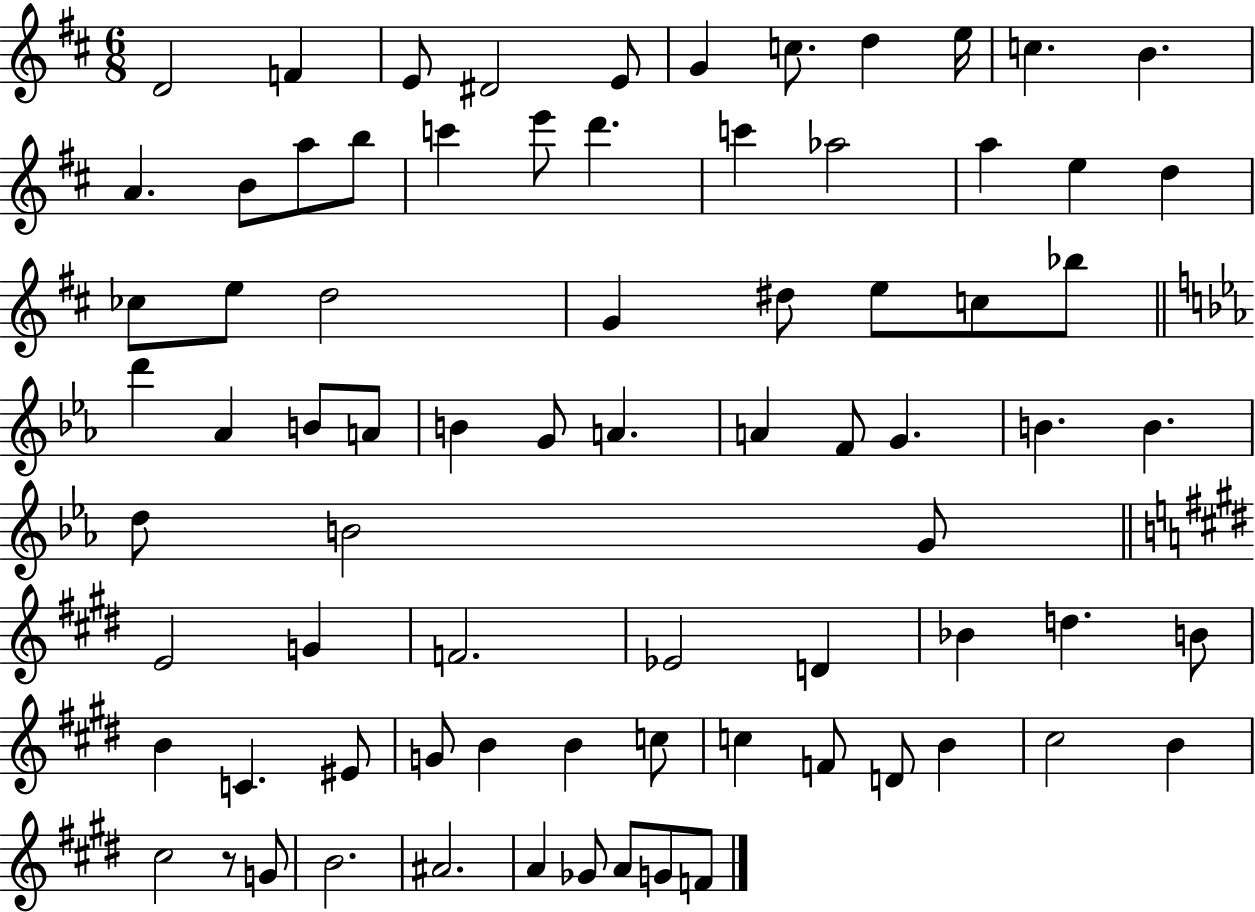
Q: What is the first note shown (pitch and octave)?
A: D4